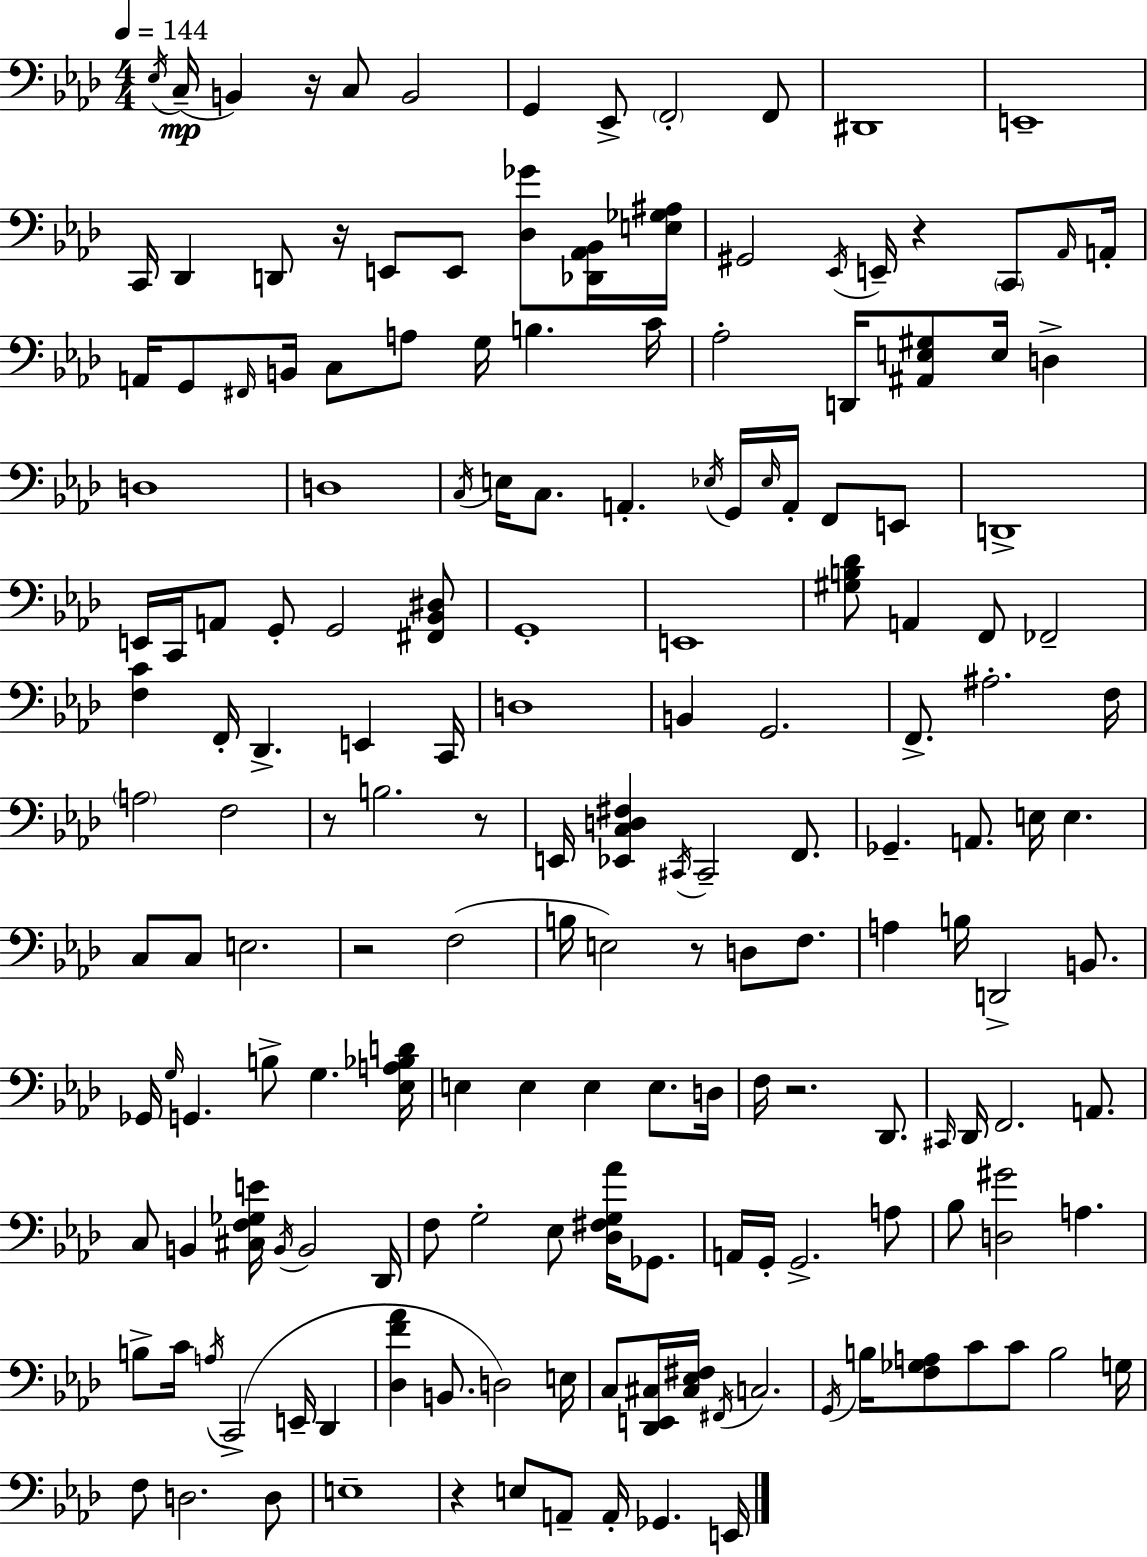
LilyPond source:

{
  \clef bass
  \numericTimeSignature
  \time 4/4
  \key aes \major
  \tempo 4 = 144
  \acciaccatura { ees16 }(\mp c16-- b,4) r16 c8 b,2 | g,4 ees,8-> \parenthesize f,2-. f,8 | dis,1 | e,1-- | \break c,16 des,4 d,8 r16 e,8 e,8 <des ges'>8 <des, aes, bes,>16 <e ges ais>16 | gis,2 \acciaccatura { ees,16 } e,16-- r4 \parenthesize c,8 \grace { aes,16 } a,16-. | a,16 g,8 \grace { fis,16 } b,16 c8 a8 g16 b4. c'16 | aes2-. d,16 <ais, e gis>8 e16 d4-> | \break d1 | d1 | \acciaccatura { c16 } e16 c8. a,4.-. \acciaccatura { ees16 } g,16 \grace { ees16 } a,16-. f,8 e,8 | d,1-> | \break e,16 c,16 a,8 g,8-. g,2 <fis, bes, dis>8 | g,1-. | e,1 | <gis b des'>8 a,4 f,8 fes,2-- | \break <f c'>4 f,16-. des,4.-> e,4 c,16 | d1 | b,4 g,2. | f,8.-> ais2.-. f16 | \break \parenthesize a2 f2 | r8 b2. r8 | e,16 <ees, c d fis>4 \acciaccatura { cis,16 } cis,2-- f,8. | ges,4.-- a,8. e16 e4. | \break c8 c8 e2. | r2 f2( | b16 e2) r8 d8 f8. | a4 b16 d,2-> b,8. | \break ges,16 \grace { g16 } g,4. b8-> g4. <ees a bes d'>16 | e4 e4 e4 e8. d16 | f16 r2. des,8. | \grace { cis,16 } des,16 f,2. a,8. | \break c8 b,4 <cis f ges e'>16 \acciaccatura { b,16 } b,2 des,16 | f8 g2-. ees8 <des fis g aes'>16 ges,8. | a,16 g,16-. g,2.-> a8 | bes8 <d gis'>2 a4. | \break b8-> c'16 \acciaccatura { a16 } c,2->( e,16-- des,4 | <des f' aes'>4 b,8. d2) e16 | c8 <des, e, cis>16 <cis ees fis>16 \acciaccatura { fis,16 } c2. | \acciaccatura { g,16 } b16 <f ges a>8 c'8 c'8 b2 g16 | \break f8 d2. d8 | e1-- | r4 e8 a,8-- a,16-. ges,4. e,16 | \bar "|."
}